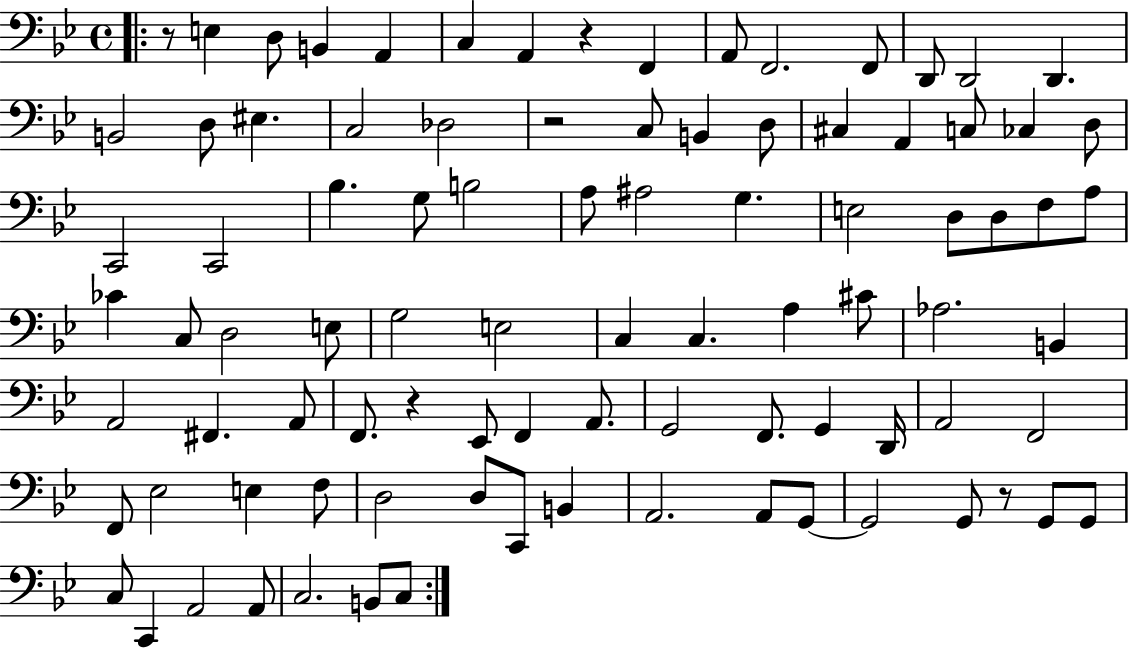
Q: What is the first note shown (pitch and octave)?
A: E3